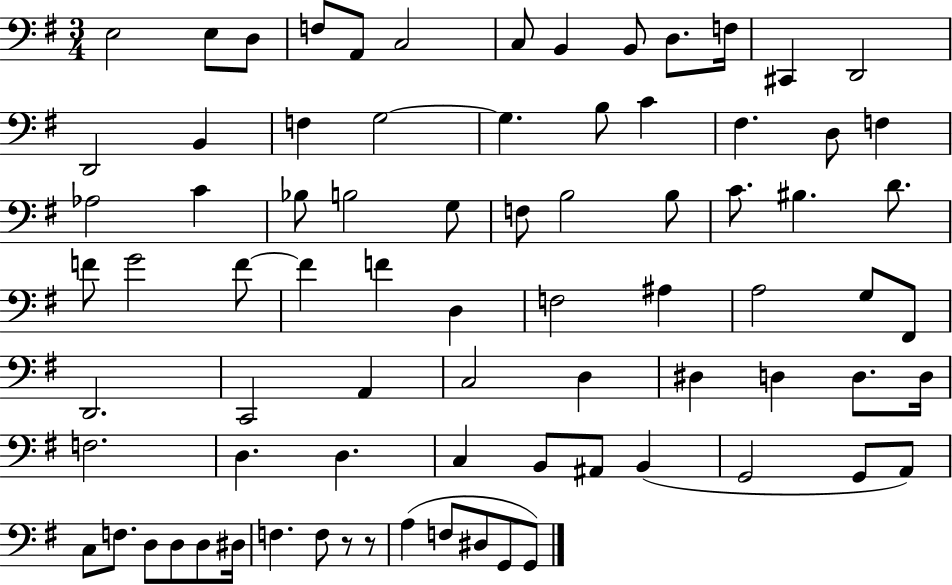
E3/h E3/e D3/e F3/e A2/e C3/h C3/e B2/q B2/e D3/e. F3/s C#2/q D2/h D2/h B2/q F3/q G3/h G3/q. B3/e C4/q F#3/q. D3/e F3/q Ab3/h C4/q Bb3/e B3/h G3/e F3/e B3/h B3/e C4/e. B#3/q. D4/e. F4/e G4/h F4/e F4/q F4/q D3/q F3/h A#3/q A3/h G3/e F#2/e D2/h. C2/h A2/q C3/h D3/q D#3/q D3/q D3/e. D3/s F3/h. D3/q. D3/q. C3/q B2/e A#2/e B2/q G2/h G2/e A2/e C3/e F3/e. D3/e D3/e D3/e D#3/s F3/q. F3/e R/e R/e A3/q F3/e D#3/e G2/e G2/e